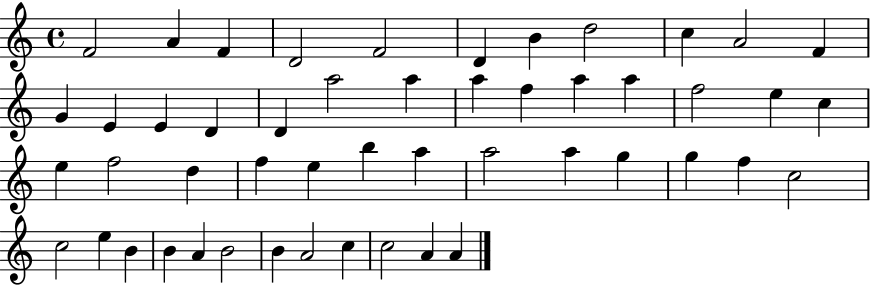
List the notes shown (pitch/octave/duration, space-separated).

F4/h A4/q F4/q D4/h F4/h D4/q B4/q D5/h C5/q A4/h F4/q G4/q E4/q E4/q D4/q D4/q A5/h A5/q A5/q F5/q A5/q A5/q F5/h E5/q C5/q E5/q F5/h D5/q F5/q E5/q B5/q A5/q A5/h A5/q G5/q G5/q F5/q C5/h C5/h E5/q B4/q B4/q A4/q B4/h B4/q A4/h C5/q C5/h A4/q A4/q